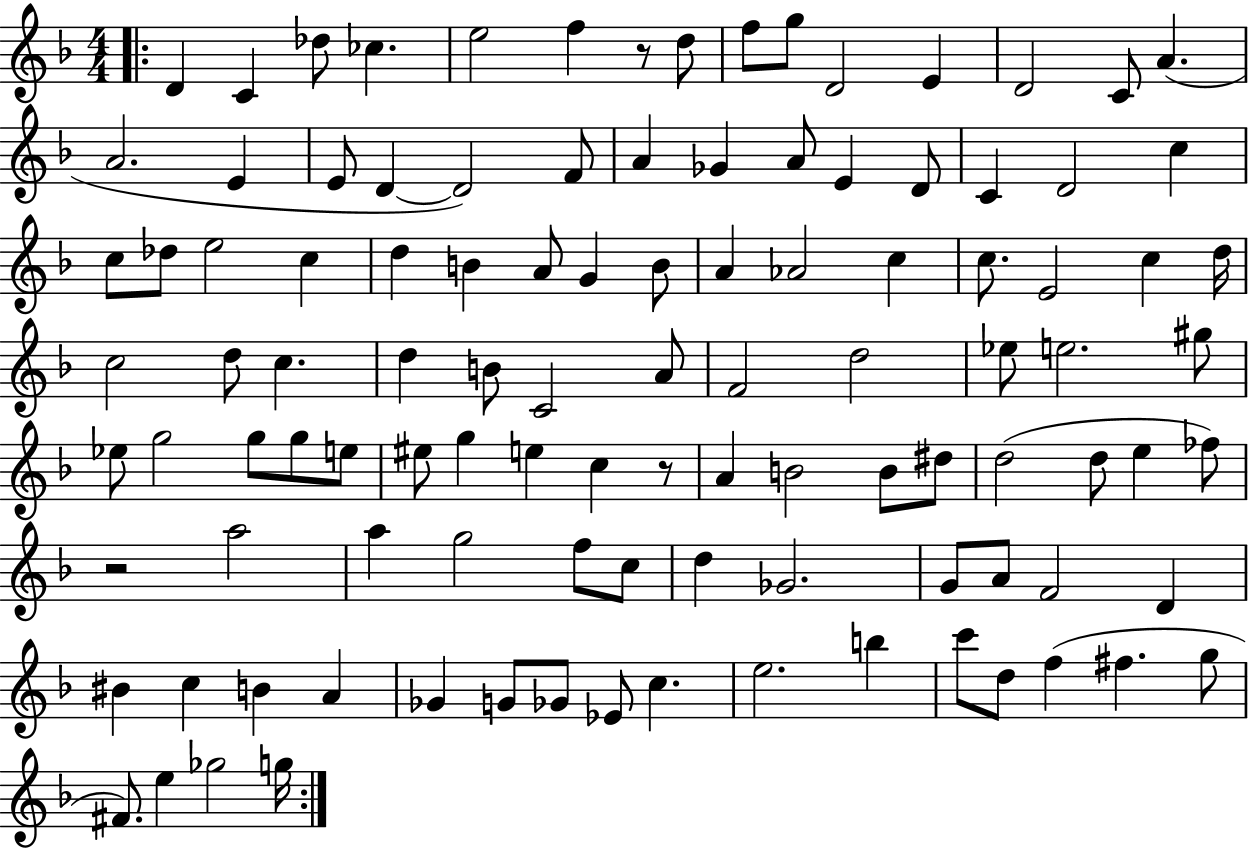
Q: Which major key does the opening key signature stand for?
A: F major